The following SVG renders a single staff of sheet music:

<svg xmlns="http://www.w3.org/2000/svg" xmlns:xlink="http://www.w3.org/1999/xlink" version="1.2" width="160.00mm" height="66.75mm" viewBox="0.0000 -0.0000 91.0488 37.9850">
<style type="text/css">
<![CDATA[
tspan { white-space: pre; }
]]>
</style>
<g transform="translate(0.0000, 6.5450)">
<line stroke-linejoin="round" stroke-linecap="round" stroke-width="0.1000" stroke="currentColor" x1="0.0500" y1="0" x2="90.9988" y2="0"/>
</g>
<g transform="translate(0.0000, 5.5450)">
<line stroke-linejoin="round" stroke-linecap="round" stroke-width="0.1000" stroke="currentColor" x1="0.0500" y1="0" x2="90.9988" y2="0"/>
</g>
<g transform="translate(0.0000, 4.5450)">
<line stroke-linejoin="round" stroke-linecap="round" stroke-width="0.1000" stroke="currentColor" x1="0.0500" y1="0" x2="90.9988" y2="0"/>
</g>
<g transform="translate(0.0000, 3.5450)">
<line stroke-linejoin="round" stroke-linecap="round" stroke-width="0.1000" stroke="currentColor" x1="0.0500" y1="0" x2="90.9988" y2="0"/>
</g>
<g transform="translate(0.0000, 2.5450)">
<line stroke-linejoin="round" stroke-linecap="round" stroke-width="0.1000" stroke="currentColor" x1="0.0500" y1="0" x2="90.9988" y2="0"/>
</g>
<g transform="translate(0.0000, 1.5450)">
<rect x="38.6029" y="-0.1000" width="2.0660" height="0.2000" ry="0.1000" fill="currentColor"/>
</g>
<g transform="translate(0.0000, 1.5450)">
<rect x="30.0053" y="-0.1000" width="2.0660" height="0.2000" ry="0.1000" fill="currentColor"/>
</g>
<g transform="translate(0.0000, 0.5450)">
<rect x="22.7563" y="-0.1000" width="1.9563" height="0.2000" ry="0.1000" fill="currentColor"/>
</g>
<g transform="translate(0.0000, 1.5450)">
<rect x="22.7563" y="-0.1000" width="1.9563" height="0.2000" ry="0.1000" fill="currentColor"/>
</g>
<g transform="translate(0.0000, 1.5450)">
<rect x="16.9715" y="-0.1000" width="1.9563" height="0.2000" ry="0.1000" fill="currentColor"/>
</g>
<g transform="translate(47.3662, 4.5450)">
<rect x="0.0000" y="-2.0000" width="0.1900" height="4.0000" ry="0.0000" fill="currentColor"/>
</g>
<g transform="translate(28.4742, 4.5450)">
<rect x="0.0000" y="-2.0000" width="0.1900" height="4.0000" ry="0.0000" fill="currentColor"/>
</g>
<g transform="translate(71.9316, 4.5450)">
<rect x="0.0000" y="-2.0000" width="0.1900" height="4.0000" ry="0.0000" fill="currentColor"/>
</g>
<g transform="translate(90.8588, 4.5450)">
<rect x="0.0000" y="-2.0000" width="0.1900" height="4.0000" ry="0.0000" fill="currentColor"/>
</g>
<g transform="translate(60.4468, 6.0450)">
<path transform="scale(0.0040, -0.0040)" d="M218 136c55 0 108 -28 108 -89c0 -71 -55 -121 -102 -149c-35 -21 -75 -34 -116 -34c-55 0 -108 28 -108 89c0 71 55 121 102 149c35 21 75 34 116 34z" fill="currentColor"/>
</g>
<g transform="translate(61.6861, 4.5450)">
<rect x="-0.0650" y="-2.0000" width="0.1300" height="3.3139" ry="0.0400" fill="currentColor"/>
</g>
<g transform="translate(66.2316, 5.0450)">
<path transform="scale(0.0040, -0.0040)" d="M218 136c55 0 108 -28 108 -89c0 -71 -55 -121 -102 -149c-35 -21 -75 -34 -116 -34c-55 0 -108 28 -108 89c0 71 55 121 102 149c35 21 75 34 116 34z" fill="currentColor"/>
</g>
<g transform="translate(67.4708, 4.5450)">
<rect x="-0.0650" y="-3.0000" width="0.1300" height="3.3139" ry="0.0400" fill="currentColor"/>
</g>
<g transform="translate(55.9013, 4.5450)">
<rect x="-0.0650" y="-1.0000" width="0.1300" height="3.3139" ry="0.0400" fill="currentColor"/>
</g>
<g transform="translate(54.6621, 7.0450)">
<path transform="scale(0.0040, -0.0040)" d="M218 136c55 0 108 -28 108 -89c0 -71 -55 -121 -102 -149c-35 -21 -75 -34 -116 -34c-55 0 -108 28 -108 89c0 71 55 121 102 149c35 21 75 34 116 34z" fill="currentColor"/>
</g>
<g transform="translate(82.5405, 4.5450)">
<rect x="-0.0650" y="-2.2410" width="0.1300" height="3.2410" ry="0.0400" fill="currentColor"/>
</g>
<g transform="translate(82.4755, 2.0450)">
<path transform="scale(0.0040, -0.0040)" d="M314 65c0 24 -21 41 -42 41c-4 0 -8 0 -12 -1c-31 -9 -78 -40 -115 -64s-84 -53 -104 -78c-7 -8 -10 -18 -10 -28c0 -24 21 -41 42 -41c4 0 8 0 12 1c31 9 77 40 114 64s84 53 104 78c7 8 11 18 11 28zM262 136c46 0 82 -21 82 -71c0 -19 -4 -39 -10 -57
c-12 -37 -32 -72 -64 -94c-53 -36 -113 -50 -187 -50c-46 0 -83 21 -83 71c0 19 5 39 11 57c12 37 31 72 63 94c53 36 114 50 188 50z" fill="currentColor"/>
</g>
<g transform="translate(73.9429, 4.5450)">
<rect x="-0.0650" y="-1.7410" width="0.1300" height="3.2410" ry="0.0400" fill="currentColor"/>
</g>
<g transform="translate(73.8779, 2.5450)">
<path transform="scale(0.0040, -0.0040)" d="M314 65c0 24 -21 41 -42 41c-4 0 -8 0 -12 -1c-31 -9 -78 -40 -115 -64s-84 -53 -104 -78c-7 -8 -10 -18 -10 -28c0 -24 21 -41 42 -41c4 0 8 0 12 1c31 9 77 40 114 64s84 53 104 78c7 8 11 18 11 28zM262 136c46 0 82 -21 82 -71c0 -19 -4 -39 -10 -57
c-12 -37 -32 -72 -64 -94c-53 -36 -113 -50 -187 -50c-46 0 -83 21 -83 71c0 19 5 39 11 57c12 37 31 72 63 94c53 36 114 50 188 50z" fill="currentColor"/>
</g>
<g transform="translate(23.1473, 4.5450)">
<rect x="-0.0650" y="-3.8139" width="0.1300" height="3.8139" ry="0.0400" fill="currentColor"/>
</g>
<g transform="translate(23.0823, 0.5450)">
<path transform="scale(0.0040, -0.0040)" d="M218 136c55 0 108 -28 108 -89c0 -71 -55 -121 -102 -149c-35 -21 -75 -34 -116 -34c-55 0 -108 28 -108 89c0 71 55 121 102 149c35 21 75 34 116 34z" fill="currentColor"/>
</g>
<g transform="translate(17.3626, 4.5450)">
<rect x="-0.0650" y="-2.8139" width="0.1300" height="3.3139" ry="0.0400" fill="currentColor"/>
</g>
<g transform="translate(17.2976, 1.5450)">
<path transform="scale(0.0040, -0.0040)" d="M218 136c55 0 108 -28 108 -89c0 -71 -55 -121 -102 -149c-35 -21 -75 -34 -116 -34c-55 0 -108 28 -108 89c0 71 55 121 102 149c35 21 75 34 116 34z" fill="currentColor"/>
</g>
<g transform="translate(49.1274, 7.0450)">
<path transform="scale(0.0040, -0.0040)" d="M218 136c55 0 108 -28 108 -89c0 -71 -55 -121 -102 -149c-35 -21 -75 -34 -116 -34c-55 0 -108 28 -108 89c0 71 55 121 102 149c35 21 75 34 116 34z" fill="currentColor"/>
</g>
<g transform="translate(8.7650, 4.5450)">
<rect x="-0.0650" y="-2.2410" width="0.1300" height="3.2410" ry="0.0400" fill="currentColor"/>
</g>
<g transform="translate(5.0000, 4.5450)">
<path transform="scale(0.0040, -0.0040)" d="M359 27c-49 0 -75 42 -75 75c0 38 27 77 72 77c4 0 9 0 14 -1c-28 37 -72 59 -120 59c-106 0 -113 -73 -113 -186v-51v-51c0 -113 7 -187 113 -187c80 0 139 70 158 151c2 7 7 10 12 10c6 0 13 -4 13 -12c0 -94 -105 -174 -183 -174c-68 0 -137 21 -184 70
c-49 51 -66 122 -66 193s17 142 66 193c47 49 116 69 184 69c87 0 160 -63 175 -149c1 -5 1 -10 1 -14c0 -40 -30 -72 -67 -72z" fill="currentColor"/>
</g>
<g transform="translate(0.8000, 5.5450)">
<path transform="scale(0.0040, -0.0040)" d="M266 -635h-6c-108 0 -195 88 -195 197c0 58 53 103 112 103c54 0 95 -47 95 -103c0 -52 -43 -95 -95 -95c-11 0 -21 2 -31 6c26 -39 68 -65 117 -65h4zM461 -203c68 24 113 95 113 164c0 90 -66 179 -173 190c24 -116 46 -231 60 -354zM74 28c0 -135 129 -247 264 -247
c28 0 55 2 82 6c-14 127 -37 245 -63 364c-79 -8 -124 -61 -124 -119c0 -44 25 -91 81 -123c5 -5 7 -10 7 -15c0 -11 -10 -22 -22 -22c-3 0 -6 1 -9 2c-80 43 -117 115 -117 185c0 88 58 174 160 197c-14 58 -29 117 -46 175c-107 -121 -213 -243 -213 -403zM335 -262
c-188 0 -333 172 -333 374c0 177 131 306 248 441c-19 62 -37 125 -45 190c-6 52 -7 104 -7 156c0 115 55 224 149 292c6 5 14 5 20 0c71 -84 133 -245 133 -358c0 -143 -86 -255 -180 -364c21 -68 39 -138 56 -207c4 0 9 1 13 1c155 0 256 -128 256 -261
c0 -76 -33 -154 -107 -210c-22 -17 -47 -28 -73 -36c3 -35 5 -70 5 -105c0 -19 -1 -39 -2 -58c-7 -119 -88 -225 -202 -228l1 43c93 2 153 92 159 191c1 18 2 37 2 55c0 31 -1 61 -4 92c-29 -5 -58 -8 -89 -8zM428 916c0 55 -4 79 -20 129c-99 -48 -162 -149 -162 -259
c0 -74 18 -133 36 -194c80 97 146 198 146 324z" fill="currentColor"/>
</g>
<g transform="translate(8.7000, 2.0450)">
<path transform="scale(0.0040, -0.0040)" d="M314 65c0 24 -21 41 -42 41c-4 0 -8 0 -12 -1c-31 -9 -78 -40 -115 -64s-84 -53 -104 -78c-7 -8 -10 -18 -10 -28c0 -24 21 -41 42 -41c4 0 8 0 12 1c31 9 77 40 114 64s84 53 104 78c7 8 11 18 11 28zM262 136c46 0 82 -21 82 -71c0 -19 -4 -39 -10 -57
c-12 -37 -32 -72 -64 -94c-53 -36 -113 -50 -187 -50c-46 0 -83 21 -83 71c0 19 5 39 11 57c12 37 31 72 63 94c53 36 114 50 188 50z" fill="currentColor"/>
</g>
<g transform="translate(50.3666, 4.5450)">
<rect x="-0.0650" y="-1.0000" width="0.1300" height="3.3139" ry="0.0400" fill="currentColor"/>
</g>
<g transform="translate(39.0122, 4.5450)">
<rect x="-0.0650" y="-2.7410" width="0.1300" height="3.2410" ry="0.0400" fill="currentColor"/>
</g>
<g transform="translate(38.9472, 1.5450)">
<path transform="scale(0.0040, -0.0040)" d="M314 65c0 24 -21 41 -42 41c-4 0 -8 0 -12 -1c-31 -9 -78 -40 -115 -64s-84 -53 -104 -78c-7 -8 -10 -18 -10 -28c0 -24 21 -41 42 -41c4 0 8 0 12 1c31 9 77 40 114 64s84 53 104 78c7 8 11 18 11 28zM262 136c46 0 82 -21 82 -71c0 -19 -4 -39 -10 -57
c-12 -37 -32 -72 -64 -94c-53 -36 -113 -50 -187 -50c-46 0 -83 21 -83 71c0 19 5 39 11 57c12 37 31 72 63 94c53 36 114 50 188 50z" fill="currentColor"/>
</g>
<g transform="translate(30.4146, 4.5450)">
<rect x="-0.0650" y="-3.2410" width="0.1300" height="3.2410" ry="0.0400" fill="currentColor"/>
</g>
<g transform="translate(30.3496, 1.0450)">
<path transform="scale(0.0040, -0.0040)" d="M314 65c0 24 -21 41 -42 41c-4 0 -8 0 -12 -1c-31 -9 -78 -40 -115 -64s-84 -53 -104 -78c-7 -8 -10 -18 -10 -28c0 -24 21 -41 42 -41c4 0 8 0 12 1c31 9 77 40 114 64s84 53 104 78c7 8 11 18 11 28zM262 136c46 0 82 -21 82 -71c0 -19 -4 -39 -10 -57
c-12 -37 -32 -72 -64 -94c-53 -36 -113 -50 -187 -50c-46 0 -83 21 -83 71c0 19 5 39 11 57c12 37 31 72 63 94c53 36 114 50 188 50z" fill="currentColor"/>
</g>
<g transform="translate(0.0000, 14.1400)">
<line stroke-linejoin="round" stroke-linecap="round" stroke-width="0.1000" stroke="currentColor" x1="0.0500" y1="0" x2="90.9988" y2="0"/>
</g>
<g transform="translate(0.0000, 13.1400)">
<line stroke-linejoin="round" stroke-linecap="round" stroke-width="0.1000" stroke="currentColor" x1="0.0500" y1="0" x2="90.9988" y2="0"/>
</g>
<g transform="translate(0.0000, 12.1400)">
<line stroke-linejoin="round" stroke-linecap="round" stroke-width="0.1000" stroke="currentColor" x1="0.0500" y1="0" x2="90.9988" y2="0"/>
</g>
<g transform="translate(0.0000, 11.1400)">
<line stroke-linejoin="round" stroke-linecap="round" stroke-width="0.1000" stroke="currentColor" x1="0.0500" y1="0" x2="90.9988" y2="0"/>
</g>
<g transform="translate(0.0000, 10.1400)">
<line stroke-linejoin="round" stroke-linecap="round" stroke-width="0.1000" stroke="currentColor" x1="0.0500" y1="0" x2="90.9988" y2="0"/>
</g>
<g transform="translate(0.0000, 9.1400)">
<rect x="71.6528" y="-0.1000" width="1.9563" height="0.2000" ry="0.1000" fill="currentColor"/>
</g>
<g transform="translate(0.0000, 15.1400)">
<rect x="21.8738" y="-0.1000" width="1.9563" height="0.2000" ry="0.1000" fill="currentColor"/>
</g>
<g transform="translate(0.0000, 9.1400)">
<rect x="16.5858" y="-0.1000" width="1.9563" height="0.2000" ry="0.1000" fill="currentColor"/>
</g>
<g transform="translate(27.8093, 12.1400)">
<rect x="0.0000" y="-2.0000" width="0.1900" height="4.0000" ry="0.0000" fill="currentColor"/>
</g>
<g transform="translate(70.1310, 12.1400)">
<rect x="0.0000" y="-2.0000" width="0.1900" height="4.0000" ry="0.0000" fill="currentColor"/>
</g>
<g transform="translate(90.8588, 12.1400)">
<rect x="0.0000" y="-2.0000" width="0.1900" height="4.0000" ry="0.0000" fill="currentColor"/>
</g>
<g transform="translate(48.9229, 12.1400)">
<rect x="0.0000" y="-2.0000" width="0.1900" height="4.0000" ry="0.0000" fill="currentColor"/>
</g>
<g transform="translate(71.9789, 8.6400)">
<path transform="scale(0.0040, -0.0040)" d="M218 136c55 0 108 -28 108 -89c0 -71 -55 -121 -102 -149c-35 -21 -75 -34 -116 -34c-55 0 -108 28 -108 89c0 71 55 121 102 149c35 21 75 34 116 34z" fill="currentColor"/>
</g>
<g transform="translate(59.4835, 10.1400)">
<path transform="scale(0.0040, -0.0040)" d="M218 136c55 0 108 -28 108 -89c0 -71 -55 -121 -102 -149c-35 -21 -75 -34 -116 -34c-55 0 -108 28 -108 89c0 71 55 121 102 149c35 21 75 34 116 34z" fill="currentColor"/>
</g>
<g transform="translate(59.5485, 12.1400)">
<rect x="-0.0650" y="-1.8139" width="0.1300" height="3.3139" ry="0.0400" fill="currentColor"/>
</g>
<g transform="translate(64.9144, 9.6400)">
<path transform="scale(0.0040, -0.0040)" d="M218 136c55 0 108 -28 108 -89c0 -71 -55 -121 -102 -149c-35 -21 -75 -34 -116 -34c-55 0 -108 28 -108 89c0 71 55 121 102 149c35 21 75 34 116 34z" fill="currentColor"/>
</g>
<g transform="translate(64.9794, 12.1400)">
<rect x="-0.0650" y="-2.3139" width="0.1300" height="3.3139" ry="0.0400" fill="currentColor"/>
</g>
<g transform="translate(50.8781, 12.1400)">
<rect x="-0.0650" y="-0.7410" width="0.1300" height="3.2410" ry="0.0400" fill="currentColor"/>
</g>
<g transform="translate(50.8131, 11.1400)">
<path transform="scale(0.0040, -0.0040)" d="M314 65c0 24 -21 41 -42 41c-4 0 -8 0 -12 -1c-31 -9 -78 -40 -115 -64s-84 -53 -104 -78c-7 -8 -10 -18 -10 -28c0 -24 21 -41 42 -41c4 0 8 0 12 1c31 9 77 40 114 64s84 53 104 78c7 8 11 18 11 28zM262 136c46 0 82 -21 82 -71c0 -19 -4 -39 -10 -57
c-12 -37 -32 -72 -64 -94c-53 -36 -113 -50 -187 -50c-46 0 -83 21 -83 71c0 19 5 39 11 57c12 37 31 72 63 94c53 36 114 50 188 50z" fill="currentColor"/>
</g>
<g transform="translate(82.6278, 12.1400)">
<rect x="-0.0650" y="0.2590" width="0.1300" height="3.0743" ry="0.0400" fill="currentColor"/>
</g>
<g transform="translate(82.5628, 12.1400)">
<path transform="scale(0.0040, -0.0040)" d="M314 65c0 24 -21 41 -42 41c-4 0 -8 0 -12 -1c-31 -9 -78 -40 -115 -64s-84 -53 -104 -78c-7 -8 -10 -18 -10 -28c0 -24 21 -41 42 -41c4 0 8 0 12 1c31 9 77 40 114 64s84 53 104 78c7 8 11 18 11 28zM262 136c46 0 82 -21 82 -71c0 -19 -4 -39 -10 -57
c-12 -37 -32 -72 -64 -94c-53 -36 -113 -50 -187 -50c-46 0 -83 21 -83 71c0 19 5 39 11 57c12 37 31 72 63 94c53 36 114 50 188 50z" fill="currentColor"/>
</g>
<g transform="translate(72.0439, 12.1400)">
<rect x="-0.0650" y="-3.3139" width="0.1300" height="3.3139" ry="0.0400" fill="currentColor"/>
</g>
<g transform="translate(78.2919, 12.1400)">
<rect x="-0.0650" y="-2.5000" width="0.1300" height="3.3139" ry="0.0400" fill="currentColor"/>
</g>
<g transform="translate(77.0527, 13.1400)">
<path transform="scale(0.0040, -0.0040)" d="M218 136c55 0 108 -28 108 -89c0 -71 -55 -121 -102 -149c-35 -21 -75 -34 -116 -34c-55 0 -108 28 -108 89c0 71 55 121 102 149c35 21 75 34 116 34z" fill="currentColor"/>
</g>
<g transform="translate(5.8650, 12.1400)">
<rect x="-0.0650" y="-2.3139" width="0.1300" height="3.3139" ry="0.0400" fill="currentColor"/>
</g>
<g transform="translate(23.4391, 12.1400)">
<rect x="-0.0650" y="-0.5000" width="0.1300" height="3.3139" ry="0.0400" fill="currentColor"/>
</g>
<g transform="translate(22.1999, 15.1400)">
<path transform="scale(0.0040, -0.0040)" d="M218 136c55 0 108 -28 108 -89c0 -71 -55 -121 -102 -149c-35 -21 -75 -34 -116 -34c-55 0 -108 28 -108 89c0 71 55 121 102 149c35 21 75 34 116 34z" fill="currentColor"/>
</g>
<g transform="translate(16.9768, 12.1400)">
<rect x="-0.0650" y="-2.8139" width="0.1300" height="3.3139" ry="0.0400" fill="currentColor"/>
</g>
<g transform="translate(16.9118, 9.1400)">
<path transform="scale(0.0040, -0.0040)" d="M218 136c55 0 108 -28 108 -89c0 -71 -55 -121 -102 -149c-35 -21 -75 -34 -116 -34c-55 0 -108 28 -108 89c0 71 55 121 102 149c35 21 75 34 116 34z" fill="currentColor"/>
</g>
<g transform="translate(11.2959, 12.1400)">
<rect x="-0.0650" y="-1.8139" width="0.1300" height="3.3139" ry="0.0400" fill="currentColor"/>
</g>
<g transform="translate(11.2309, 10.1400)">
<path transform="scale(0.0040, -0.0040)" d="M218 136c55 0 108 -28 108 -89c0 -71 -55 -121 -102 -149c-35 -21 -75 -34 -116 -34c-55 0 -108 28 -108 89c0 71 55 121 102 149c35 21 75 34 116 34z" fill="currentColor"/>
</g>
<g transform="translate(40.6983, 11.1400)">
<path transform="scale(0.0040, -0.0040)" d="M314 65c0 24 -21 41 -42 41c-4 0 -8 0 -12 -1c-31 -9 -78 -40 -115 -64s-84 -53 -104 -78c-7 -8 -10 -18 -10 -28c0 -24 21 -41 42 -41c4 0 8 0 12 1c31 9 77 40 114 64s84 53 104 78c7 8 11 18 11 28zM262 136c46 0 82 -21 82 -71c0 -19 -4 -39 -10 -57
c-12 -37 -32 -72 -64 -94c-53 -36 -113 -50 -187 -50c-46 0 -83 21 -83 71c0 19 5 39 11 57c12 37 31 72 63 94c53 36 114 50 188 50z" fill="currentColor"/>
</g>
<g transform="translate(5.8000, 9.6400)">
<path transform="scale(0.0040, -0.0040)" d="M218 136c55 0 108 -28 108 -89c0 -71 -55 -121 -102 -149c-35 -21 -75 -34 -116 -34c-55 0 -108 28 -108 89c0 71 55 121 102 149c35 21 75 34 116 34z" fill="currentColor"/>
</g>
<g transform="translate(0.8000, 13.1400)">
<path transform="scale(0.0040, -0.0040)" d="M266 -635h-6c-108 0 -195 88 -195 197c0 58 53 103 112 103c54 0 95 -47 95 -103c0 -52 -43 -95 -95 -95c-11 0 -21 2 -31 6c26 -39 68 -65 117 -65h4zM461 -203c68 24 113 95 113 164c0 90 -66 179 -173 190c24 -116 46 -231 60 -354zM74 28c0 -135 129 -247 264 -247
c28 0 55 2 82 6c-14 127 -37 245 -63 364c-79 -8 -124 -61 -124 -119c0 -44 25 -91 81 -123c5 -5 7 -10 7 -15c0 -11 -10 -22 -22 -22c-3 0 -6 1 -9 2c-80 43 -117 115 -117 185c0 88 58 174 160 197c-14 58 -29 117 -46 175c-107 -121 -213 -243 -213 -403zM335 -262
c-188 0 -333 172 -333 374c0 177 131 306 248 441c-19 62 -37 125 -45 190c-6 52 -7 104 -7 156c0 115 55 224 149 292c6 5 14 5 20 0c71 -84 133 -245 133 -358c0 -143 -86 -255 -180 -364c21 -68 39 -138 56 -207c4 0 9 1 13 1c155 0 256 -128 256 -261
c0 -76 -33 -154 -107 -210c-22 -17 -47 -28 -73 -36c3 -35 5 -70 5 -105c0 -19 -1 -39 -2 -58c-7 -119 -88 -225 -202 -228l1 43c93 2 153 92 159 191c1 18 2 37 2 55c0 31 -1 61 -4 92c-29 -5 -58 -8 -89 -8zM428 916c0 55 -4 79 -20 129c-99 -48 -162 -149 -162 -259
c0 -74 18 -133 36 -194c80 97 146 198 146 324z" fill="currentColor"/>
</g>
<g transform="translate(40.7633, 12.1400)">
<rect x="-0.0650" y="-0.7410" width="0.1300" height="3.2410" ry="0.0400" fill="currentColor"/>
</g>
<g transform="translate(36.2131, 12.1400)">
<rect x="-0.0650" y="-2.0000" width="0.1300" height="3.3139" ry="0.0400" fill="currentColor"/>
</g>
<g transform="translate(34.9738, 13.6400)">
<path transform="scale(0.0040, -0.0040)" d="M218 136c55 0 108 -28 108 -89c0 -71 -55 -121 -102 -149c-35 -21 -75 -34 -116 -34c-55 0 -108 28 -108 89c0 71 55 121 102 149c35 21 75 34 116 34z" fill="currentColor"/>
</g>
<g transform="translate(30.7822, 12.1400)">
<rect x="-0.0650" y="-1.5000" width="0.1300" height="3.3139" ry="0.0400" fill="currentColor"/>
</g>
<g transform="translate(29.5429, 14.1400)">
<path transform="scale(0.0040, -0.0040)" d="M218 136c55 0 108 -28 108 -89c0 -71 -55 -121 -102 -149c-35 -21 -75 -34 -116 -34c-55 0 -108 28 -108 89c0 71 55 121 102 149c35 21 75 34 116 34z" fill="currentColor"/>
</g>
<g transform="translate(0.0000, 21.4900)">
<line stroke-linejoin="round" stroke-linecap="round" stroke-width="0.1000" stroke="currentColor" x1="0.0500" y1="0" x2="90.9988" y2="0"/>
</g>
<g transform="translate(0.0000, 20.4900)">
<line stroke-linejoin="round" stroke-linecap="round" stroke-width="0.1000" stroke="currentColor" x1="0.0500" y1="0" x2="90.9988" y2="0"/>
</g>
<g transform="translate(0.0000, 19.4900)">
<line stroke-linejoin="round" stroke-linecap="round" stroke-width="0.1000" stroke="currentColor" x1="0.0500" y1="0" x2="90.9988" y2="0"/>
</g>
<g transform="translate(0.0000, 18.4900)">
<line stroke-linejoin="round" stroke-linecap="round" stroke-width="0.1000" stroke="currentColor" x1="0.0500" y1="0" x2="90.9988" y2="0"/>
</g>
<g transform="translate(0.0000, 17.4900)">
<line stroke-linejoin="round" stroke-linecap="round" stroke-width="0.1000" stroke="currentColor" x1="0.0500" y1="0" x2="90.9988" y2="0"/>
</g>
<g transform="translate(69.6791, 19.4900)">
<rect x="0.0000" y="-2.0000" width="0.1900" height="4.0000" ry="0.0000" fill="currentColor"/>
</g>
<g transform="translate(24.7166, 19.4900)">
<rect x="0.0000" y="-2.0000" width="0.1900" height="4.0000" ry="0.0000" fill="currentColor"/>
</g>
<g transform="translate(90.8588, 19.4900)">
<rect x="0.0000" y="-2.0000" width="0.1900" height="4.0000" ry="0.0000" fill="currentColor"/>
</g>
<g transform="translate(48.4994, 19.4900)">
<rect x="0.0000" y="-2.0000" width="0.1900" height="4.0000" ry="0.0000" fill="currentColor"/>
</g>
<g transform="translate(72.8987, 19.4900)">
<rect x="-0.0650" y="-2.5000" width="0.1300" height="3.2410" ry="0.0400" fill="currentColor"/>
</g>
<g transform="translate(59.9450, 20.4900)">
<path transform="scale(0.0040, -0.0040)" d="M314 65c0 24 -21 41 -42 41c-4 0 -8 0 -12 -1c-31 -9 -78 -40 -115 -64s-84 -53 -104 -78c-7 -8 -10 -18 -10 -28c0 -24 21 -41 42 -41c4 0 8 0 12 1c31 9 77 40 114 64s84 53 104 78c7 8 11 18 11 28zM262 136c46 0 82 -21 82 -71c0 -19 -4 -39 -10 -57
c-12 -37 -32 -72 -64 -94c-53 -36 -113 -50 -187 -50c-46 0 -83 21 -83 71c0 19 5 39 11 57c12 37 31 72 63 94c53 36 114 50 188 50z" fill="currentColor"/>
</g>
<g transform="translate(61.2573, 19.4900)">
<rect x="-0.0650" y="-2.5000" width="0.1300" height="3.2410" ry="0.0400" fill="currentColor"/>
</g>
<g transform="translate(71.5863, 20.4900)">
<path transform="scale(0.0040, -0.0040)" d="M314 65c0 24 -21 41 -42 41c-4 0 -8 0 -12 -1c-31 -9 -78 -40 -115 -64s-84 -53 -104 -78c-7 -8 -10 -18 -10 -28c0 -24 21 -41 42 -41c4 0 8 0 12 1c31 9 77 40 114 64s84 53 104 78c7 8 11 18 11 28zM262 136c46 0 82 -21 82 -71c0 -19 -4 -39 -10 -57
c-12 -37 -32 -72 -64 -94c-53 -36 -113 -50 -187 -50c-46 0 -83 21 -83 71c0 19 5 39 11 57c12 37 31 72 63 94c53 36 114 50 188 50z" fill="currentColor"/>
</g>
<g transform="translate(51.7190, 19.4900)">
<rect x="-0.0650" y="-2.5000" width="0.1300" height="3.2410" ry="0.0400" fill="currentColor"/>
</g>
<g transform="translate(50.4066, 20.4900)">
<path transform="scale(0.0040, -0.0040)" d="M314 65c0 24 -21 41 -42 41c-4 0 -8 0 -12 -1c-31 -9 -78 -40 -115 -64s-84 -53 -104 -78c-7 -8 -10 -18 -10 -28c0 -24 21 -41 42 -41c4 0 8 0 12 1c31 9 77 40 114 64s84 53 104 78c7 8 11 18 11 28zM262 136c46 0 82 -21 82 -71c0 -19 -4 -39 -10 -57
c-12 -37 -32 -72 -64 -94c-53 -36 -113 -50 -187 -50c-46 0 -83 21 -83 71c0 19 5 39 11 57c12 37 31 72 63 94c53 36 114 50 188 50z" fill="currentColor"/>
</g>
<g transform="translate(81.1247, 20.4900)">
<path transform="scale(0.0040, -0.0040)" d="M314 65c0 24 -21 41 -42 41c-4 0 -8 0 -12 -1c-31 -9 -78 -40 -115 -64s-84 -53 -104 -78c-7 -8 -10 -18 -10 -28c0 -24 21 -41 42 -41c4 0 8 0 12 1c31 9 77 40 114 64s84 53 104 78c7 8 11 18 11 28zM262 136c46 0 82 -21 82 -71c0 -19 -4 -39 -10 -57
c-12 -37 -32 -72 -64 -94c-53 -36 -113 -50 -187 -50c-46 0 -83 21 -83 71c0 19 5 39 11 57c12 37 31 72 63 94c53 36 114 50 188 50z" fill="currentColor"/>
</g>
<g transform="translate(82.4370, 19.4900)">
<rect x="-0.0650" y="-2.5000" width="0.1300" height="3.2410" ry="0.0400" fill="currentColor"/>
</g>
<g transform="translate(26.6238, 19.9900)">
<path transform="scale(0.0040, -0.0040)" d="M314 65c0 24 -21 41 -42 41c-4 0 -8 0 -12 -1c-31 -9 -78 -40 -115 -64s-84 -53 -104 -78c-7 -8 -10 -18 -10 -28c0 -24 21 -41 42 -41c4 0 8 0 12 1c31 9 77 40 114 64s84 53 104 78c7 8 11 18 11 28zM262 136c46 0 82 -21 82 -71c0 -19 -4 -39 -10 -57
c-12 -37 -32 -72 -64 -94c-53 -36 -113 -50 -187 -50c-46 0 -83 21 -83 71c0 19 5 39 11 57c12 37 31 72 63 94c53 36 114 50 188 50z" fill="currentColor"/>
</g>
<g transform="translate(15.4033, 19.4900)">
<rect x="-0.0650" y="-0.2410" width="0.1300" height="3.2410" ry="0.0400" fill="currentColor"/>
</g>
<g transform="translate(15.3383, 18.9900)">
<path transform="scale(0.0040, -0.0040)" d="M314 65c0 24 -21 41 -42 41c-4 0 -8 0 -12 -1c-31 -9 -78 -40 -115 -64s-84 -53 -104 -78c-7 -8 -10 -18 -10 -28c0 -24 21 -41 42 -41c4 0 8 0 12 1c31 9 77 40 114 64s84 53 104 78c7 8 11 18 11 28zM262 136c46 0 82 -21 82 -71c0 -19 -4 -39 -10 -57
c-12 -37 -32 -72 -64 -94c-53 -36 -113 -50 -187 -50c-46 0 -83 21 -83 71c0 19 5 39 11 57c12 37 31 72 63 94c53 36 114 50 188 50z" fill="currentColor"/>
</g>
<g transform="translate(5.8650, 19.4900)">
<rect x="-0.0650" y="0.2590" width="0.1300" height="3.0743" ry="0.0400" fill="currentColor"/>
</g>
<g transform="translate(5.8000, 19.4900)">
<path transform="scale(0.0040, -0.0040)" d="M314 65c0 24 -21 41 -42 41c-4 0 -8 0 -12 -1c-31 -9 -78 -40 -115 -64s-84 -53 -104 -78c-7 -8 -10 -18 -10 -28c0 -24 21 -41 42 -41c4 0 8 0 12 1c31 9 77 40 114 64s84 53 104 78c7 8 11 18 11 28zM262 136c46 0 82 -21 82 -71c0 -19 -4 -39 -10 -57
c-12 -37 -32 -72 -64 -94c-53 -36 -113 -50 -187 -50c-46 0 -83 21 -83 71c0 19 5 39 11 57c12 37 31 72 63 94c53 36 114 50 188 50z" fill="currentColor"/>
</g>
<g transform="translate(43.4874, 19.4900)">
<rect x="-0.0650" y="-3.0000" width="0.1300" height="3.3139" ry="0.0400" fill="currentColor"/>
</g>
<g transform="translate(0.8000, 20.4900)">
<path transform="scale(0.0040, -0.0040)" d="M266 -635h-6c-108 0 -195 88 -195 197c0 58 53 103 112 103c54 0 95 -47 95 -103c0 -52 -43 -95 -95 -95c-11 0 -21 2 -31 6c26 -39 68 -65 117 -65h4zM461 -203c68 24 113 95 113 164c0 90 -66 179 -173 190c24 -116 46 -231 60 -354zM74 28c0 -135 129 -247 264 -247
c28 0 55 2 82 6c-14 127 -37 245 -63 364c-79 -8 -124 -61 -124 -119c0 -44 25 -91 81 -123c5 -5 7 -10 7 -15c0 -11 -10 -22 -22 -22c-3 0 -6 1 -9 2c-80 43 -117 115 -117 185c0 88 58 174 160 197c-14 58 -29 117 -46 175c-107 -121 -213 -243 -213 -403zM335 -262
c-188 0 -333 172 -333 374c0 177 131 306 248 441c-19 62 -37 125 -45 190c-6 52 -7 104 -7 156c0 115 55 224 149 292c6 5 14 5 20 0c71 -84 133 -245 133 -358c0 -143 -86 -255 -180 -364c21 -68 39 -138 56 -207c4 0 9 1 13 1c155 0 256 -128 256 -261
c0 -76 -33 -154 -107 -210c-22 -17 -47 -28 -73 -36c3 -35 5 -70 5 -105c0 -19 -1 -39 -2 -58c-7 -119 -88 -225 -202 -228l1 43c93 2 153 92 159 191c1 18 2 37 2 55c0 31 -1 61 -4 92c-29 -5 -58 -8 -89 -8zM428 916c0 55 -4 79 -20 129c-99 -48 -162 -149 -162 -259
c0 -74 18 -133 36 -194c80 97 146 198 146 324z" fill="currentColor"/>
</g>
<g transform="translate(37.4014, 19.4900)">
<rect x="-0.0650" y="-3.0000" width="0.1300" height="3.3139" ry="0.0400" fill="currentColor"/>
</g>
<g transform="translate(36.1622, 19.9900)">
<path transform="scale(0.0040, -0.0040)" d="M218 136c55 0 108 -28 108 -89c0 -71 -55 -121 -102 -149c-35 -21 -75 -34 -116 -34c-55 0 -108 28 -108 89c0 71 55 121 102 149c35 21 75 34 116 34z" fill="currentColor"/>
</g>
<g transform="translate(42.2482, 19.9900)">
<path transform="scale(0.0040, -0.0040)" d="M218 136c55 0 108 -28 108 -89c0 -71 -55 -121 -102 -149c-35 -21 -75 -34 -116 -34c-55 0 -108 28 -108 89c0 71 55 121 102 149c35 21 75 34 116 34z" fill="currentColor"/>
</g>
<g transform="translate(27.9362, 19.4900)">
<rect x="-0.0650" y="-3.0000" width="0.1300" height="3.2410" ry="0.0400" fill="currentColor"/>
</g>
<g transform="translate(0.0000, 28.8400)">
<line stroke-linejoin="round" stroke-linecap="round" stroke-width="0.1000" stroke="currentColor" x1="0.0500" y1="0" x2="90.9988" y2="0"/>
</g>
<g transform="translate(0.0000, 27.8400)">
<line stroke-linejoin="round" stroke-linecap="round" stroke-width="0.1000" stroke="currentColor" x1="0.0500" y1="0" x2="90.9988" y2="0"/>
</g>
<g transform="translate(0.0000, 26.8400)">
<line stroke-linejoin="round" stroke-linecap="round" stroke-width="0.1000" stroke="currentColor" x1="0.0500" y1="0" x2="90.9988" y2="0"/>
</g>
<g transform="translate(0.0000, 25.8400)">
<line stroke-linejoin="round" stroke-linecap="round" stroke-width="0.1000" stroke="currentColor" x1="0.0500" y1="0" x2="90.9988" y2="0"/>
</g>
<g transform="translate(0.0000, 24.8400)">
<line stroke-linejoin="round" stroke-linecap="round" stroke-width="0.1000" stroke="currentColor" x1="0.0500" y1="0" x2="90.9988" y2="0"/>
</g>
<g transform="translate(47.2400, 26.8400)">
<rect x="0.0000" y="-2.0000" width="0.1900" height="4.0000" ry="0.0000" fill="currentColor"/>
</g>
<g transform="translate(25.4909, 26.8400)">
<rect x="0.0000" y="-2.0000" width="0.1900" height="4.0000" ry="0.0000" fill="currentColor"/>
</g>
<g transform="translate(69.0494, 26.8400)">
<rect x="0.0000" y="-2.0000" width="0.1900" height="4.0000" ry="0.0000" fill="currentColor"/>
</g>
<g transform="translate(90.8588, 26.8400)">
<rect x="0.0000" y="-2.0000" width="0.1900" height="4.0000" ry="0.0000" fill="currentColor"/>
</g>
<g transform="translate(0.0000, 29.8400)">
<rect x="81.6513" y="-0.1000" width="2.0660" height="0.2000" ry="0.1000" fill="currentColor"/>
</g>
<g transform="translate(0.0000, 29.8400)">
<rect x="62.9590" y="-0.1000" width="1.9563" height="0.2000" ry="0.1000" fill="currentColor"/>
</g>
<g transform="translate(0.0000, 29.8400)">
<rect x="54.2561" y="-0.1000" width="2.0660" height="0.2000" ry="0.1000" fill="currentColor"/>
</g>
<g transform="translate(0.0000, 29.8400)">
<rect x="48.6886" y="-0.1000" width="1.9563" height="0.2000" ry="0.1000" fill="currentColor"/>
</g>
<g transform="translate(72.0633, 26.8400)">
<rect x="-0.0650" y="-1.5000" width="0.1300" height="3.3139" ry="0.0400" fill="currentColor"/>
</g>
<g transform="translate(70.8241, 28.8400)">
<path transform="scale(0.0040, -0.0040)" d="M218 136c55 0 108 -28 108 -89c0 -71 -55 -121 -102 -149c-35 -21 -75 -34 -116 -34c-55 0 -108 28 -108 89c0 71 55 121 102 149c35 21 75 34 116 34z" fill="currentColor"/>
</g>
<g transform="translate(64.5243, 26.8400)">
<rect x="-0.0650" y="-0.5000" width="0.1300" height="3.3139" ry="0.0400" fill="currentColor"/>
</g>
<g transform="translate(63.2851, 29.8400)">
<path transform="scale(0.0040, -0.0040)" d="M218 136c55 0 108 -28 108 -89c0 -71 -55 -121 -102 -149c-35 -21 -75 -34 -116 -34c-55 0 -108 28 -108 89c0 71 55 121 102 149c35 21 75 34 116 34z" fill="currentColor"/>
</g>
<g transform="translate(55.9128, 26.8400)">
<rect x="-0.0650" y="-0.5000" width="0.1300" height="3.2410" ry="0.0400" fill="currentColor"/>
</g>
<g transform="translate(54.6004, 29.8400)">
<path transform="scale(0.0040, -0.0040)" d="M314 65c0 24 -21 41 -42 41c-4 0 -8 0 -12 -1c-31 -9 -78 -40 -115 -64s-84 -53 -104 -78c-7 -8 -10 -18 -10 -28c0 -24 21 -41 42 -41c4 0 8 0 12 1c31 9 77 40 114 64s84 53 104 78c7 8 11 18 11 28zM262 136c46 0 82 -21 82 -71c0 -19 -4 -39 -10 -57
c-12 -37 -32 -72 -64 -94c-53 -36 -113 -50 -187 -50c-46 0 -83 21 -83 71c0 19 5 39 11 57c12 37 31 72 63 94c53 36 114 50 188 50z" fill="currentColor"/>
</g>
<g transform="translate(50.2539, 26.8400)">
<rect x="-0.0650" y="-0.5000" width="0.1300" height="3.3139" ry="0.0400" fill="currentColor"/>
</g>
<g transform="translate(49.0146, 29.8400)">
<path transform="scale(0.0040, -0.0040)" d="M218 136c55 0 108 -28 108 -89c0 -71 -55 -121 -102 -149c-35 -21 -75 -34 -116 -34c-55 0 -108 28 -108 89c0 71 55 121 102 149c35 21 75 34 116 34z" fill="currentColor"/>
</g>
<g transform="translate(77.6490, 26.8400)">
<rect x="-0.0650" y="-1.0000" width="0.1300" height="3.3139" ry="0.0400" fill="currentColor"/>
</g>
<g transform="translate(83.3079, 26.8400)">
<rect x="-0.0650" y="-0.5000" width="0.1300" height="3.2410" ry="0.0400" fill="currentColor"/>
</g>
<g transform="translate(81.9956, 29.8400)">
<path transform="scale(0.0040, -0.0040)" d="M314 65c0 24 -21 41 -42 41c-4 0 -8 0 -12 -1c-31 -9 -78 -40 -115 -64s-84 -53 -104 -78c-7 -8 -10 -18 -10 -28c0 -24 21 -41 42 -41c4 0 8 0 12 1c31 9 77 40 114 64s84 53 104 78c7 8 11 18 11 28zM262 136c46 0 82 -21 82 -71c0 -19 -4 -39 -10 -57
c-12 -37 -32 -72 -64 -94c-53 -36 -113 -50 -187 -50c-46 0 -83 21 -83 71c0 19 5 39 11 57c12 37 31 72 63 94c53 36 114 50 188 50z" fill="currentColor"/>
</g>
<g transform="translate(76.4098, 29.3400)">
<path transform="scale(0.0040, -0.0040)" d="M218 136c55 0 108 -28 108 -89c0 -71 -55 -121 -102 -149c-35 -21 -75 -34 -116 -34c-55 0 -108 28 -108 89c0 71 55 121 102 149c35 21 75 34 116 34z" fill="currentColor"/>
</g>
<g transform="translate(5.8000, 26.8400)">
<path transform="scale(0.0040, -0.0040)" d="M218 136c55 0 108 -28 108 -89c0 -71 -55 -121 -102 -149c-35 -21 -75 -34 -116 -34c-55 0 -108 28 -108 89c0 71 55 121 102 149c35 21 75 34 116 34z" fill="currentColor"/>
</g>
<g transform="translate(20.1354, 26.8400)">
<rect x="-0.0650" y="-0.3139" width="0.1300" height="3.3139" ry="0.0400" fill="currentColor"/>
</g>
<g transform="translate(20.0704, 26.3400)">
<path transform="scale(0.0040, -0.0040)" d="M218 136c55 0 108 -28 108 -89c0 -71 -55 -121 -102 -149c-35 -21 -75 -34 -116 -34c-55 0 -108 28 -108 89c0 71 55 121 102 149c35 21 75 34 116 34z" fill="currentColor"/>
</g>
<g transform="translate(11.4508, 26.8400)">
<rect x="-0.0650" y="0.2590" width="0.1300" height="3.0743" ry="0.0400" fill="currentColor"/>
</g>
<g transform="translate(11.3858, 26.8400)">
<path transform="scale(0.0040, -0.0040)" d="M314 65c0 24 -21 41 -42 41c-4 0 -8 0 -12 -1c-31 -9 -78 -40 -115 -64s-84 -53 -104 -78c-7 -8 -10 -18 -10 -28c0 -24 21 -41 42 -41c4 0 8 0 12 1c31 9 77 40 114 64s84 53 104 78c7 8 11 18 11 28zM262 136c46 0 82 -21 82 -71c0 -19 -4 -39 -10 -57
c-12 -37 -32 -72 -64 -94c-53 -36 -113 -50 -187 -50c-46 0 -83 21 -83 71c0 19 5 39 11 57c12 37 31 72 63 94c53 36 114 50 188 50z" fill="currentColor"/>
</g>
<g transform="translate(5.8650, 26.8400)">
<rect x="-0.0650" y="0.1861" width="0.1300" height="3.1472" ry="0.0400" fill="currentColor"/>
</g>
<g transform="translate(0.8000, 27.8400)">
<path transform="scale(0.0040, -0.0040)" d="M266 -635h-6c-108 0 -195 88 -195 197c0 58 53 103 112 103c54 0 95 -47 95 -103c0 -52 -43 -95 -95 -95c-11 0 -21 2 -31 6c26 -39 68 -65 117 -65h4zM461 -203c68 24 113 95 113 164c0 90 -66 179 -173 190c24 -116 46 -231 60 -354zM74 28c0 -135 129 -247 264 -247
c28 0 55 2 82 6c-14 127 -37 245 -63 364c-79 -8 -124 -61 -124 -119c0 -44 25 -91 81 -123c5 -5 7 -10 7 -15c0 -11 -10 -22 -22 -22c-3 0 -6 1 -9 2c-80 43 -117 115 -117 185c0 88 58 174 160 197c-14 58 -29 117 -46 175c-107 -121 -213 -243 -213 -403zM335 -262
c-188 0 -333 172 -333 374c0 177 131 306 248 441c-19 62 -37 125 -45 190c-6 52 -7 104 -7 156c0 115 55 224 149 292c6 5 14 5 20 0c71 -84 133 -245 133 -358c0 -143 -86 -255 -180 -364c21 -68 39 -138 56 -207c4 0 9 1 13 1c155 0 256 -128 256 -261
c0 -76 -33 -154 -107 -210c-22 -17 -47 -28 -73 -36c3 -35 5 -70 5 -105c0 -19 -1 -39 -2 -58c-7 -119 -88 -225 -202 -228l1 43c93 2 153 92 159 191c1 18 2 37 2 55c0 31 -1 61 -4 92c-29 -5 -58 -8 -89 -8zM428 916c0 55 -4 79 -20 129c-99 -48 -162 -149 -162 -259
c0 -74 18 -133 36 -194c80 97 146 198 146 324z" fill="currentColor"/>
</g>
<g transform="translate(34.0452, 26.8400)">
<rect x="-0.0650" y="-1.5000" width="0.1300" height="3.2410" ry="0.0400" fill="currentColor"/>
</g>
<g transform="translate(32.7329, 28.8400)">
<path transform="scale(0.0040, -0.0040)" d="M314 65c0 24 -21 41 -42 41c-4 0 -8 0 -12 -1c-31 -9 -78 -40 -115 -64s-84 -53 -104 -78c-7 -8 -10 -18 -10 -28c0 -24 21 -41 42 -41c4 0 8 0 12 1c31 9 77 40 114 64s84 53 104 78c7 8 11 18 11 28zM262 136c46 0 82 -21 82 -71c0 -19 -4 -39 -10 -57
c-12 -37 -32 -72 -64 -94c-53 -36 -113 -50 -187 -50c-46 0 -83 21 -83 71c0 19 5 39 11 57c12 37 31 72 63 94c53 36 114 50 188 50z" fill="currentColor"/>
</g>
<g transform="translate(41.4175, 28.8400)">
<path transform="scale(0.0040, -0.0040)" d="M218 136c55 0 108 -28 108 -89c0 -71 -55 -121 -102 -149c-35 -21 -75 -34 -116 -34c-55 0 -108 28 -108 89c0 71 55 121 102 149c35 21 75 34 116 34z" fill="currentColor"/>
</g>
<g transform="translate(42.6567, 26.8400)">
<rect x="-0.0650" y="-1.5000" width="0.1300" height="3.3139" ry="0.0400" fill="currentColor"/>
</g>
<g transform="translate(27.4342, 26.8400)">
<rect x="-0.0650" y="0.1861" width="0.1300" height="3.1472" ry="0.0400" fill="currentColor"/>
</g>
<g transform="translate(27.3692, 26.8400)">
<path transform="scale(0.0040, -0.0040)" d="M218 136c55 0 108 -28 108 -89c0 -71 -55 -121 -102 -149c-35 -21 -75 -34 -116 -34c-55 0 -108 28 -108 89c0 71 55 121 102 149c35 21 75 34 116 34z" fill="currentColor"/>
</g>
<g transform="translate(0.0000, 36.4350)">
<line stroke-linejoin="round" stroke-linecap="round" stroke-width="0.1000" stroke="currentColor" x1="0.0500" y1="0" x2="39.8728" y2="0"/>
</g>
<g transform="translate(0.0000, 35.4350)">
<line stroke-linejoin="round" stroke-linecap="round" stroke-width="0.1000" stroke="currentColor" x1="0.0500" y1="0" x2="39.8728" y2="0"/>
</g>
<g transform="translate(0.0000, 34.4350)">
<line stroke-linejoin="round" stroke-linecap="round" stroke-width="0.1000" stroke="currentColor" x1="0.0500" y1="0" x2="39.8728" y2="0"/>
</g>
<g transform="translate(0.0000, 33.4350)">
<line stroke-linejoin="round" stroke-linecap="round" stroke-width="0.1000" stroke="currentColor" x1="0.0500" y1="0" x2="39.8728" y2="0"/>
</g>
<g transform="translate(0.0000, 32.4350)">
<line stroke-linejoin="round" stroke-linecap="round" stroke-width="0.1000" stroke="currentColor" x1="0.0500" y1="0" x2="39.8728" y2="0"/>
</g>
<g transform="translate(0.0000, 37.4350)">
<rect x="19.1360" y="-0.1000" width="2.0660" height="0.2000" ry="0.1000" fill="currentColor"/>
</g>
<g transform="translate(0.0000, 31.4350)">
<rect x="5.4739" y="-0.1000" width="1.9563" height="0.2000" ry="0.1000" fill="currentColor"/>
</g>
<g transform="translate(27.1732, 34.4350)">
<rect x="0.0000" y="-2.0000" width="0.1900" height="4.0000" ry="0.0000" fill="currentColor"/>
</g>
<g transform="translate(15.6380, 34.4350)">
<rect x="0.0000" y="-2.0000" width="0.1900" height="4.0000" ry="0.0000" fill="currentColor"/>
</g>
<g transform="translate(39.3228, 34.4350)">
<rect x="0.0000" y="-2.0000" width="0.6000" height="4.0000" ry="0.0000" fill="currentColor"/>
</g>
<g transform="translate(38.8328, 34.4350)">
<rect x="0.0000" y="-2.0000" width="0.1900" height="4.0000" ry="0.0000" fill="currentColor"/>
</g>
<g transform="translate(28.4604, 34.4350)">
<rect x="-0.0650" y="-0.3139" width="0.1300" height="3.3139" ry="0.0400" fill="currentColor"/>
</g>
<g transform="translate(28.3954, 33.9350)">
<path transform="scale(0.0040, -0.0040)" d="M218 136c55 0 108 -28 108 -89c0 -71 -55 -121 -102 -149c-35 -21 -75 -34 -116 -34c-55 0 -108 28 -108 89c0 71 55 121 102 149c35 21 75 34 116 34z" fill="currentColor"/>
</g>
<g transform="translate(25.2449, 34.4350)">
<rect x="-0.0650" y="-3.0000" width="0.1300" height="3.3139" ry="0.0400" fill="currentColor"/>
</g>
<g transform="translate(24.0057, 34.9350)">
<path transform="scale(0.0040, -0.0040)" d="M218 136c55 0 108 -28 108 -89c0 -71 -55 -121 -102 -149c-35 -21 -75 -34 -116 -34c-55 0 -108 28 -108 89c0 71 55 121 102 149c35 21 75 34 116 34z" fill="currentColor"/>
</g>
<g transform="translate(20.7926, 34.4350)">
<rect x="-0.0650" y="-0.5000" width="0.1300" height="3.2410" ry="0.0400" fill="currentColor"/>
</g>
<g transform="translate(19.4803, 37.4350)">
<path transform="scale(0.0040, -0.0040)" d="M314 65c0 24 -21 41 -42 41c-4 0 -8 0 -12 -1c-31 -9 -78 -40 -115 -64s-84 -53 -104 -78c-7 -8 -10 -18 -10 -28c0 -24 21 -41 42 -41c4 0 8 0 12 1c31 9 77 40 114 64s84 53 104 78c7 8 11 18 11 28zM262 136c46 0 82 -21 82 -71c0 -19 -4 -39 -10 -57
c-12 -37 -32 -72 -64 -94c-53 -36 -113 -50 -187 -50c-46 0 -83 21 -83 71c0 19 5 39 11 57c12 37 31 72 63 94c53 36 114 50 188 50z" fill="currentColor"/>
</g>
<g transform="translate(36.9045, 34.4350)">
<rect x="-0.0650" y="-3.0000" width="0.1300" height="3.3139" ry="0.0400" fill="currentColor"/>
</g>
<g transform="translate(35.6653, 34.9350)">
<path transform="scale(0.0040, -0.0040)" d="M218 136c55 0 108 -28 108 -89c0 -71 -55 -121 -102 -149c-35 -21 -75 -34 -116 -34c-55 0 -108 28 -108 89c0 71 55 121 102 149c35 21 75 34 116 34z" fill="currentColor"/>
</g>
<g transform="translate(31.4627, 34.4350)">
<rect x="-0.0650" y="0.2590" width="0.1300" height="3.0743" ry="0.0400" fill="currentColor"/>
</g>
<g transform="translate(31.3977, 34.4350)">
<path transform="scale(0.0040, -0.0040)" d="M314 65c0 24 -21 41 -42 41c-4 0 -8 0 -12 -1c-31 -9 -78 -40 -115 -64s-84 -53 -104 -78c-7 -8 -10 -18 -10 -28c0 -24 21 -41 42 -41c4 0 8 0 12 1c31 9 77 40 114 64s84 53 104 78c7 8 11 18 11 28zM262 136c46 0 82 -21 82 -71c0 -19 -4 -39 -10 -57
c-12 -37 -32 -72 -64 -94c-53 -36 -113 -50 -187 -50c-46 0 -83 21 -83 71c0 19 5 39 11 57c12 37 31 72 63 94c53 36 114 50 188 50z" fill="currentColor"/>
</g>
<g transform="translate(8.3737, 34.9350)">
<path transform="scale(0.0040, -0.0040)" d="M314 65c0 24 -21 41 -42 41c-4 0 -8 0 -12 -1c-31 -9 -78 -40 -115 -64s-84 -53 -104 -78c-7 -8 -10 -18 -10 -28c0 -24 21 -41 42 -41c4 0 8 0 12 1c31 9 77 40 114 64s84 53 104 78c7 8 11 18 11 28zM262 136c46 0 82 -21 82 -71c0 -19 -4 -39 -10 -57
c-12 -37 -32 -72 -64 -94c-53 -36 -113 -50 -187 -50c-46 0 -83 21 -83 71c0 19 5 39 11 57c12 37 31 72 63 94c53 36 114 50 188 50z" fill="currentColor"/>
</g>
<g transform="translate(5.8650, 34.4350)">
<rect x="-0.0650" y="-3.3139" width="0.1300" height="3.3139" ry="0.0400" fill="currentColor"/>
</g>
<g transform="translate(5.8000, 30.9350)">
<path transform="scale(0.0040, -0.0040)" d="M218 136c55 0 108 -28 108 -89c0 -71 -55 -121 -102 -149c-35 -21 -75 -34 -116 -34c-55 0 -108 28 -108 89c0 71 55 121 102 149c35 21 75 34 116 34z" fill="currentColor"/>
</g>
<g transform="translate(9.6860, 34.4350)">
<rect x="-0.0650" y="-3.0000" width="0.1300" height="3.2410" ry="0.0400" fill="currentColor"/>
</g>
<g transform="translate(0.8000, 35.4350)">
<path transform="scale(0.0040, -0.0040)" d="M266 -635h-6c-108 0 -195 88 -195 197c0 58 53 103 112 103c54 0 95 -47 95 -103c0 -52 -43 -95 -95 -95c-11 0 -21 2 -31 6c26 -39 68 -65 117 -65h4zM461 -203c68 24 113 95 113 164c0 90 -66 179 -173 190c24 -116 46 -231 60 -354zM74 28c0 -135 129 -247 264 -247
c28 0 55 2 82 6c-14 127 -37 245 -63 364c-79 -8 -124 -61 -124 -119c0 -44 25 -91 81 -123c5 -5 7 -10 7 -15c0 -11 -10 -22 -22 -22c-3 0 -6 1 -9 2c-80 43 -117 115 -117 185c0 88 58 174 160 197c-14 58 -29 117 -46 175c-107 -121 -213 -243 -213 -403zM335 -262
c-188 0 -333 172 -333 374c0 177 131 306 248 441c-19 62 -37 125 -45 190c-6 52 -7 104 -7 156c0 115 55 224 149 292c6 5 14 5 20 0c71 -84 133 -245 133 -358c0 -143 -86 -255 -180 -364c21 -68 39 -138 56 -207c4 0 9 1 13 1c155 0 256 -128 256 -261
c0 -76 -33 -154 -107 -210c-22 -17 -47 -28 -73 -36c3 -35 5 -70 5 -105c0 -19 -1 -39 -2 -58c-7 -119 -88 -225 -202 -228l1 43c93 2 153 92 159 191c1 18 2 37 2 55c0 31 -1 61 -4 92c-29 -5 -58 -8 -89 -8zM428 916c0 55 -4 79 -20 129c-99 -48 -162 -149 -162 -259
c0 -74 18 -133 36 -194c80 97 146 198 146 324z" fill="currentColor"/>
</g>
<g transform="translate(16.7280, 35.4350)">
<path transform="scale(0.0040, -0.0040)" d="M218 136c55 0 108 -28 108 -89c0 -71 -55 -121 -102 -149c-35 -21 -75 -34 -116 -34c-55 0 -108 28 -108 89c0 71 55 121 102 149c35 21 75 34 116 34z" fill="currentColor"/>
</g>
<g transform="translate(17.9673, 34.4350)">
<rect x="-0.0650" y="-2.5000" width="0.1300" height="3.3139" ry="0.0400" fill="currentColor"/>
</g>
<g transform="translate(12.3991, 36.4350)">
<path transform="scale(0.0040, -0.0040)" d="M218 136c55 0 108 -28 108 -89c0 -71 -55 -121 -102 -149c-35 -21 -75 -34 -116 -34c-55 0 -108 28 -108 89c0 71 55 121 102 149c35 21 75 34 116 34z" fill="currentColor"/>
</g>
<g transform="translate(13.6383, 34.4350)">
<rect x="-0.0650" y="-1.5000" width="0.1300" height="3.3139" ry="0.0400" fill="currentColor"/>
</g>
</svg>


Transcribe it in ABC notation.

X:1
T:
M:C
L:1/8
K:C
g4 a2 c'2 | b4 a4 | D2 D2 F2 A2 | f4 g4 |
g2 f2 a2 C2 | E2 F2 d4 | d4 f2 g2 | b2 G2 B4 |
B4 c4 | A4 A2 A2 | G4 G4 | G4 G4 |
B2 B4 c2 | B2 E4 E2 | C2 C4 C2 | E2 D2 C4 |
b2 A4 E2 | G2 C4 A2 | c2 B4 A2 |]